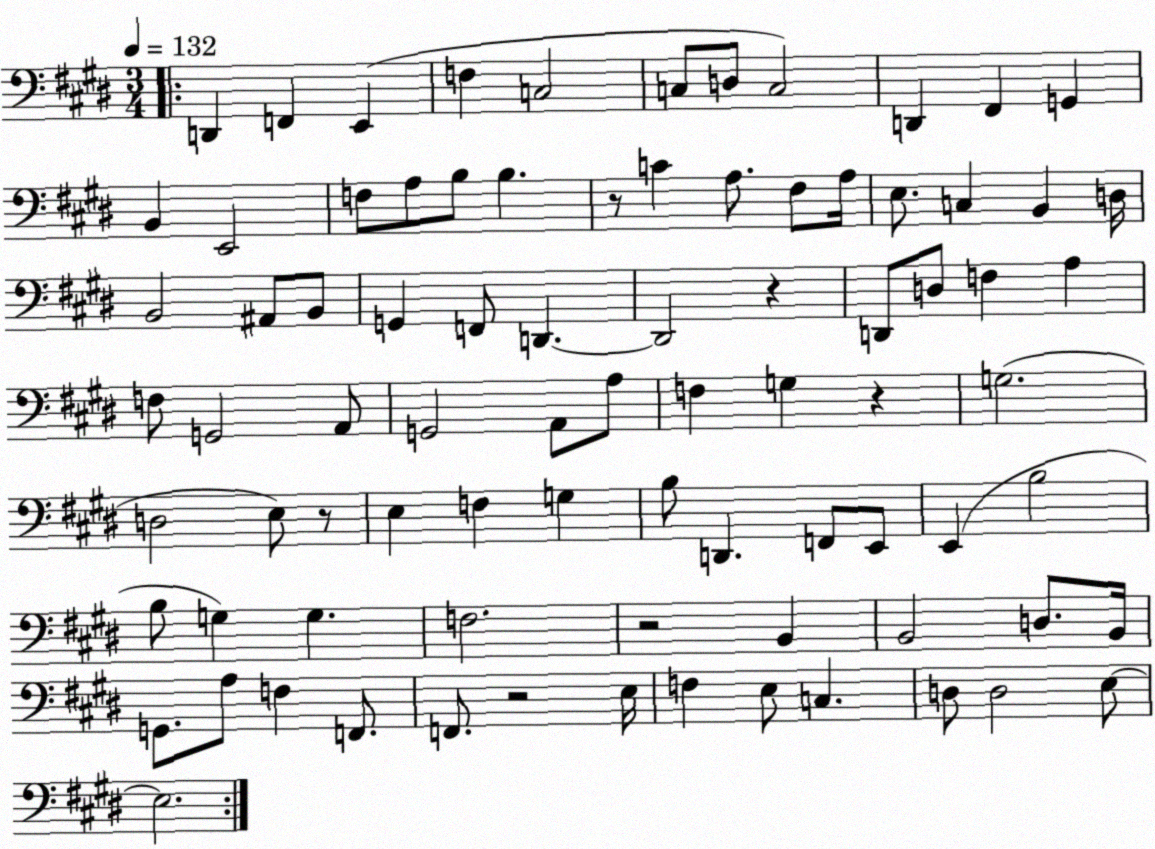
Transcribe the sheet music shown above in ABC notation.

X:1
T:
M:3/4
L:1/8
Q:1/4=132
K:E clef=bass
|: =D,,2 =F,,2 (E,,2 | =F,2 =C,4 | =C, =D, =C,4) | =D,,2 F,,2 =G,,2 |
B,,2 E,,4 | =F, A, B, B,3 | z =C2 A,3/2 F, A,/2 | E,3/2 =C,2 B,,2 =D,/2 |
B,,4 ^A,, B,, | =G,,2 =F,, =D,,3- | =D,,4 z2 | =D,, =D, =F,2 A,2 |
=F, =G,,4 A,, | =G,,4 A,, A, | =F,2 =G,2 z2 | (=G,6 |
=D,4 E,) z | E,2 =F,2 =G,2 | B, =D,,3 =F,, E,, | (E,,2 B,4 |
B, =G,2) =G,3 | =F,6 | z4 B,,2 | B,,4 =D,3/2 B,,/2 |
=G,,3/2 A, =F,2 =F,,3/2 | =F,,3/2 z4 E,/2 | =F,2 E, =C,3 | =D, =D,4 E,- |
E,6 :|